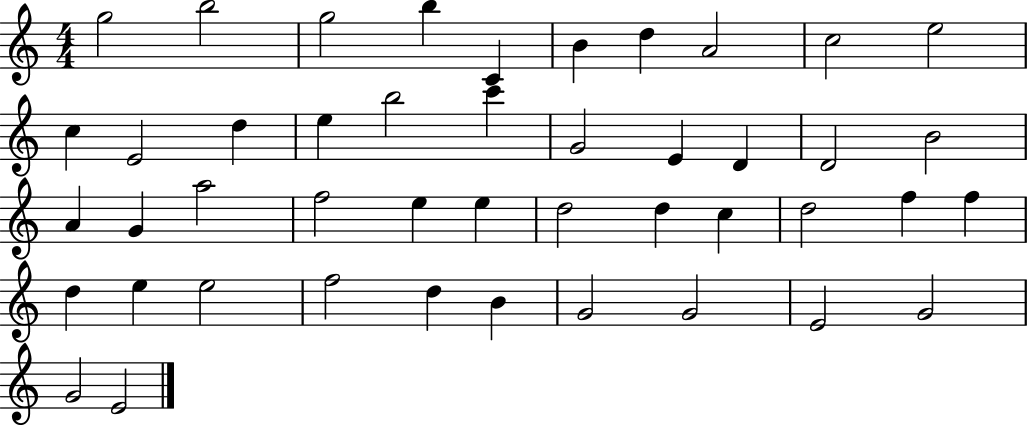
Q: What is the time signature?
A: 4/4